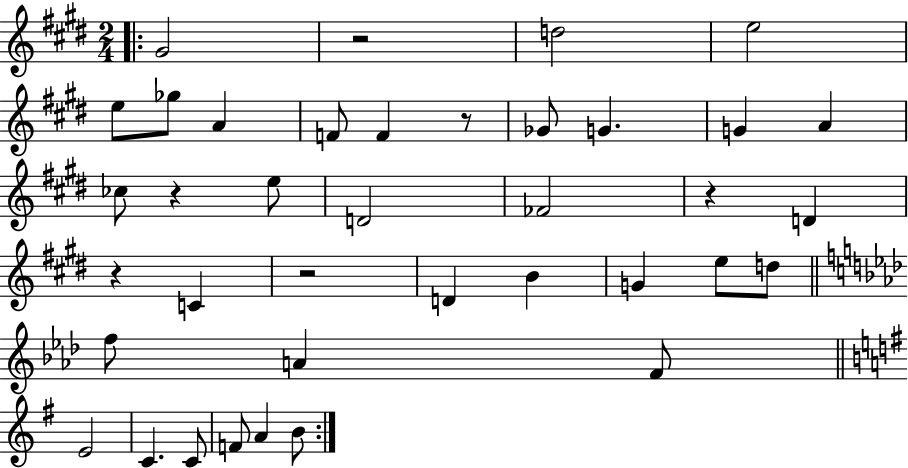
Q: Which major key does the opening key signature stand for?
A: E major